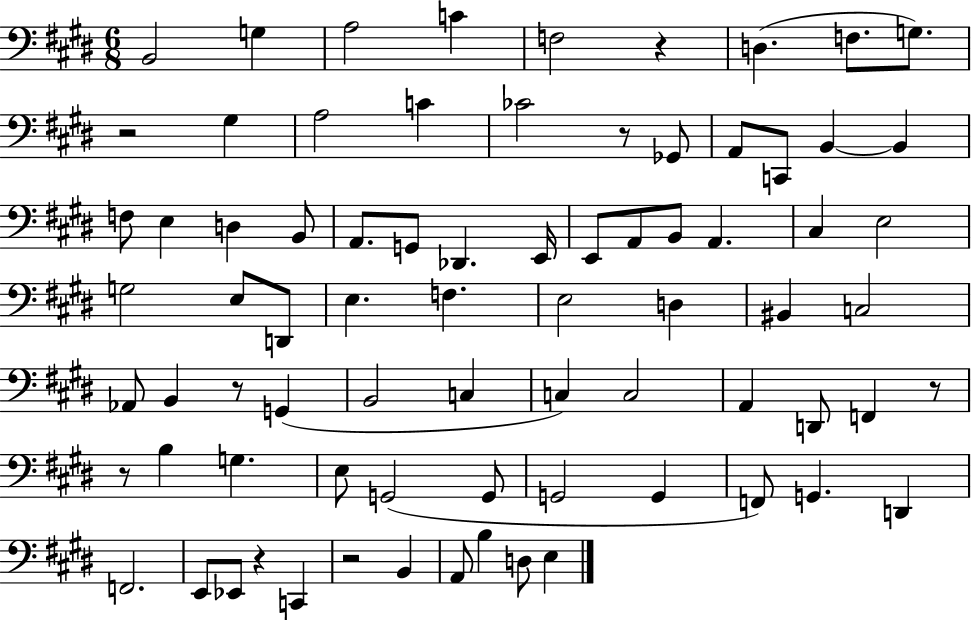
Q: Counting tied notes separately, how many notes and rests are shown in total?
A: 77